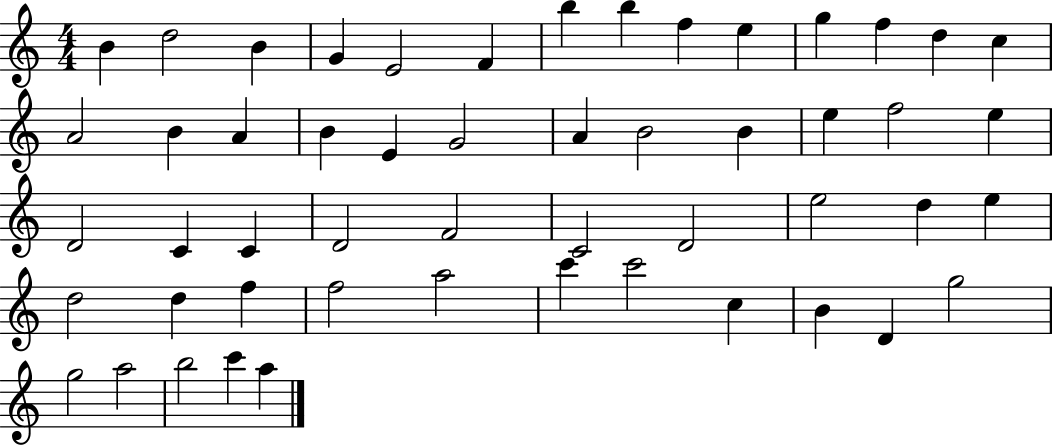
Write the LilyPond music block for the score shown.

{
  \clef treble
  \numericTimeSignature
  \time 4/4
  \key c \major
  b'4 d''2 b'4 | g'4 e'2 f'4 | b''4 b''4 f''4 e''4 | g''4 f''4 d''4 c''4 | \break a'2 b'4 a'4 | b'4 e'4 g'2 | a'4 b'2 b'4 | e''4 f''2 e''4 | \break d'2 c'4 c'4 | d'2 f'2 | c'2 d'2 | e''2 d''4 e''4 | \break d''2 d''4 f''4 | f''2 a''2 | c'''4 c'''2 c''4 | b'4 d'4 g''2 | \break g''2 a''2 | b''2 c'''4 a''4 | \bar "|."
}